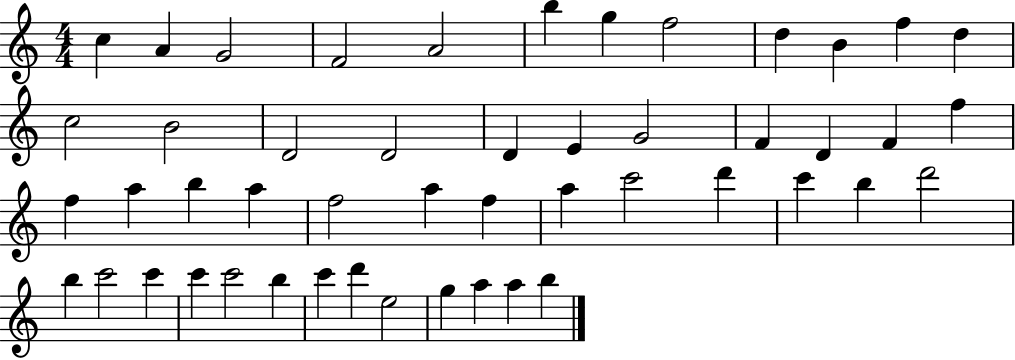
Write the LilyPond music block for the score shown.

{
  \clef treble
  \numericTimeSignature
  \time 4/4
  \key c \major
  c''4 a'4 g'2 | f'2 a'2 | b''4 g''4 f''2 | d''4 b'4 f''4 d''4 | \break c''2 b'2 | d'2 d'2 | d'4 e'4 g'2 | f'4 d'4 f'4 f''4 | \break f''4 a''4 b''4 a''4 | f''2 a''4 f''4 | a''4 c'''2 d'''4 | c'''4 b''4 d'''2 | \break b''4 c'''2 c'''4 | c'''4 c'''2 b''4 | c'''4 d'''4 e''2 | g''4 a''4 a''4 b''4 | \break \bar "|."
}